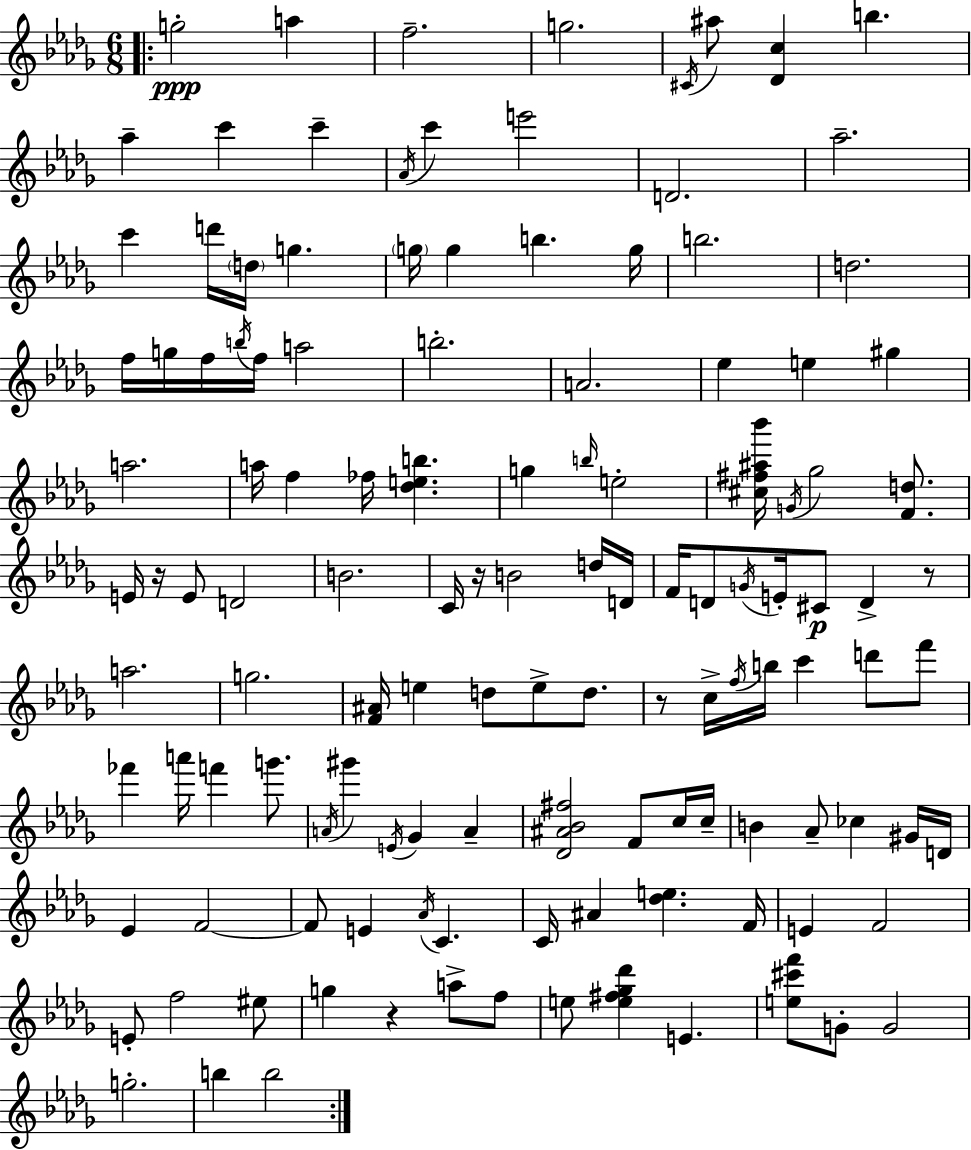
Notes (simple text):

G5/h A5/q F5/h. G5/h. {C#4/s} A#5/e [Db4,C5]/q B5/q. Ab5/q C6/q C6/q {Ab4/s} C6/q E6/h D4/h. Ab5/h. C6/q D6/s D5/s G5/q. G5/s G5/q B5/q. G5/s B5/h. D5/h. F5/s G5/s F5/s {B5/s} F5/s A5/h B5/h. A4/h. Eb5/q E5/q G#5/q A5/h. A5/s F5/q Fb5/s [Db5,E5,B5]/q. G5/q {B5/s} E5/h [C#5,F#5,A#5,Bb6]/s {G4/s} Gb5/h [F4,D5]/e. E4/s R/s E4/e D4/h B4/h. C4/s R/s B4/h D5/s D4/s F4/s D4/e {G4/s} E4/s C#4/e D4/q R/e A5/h. G5/h. [F4,A#4]/s E5/q D5/e E5/e D5/e. R/e C5/s {F5/s} B5/s C6/q D6/e F6/e Fb6/q A6/s F6/q G6/e. {A4/s} G#6/q {E4/s} Gb4/q A4/q [Db4,A#4,Bb4,F#5]/h F4/e C5/s C5/s B4/q Ab4/e Cb5/q G#4/s D4/s Eb4/q F4/h F4/e E4/q {Ab4/s} C4/q. C4/s A#4/q [Db5,E5]/q. F4/s E4/q F4/h E4/e F5/h E#5/e G5/q R/q A5/e F5/e E5/e [E5,F#5,Gb5,Db6]/q E4/q. [E5,C#6,F6]/e G4/e G4/h G5/h. B5/q B5/h